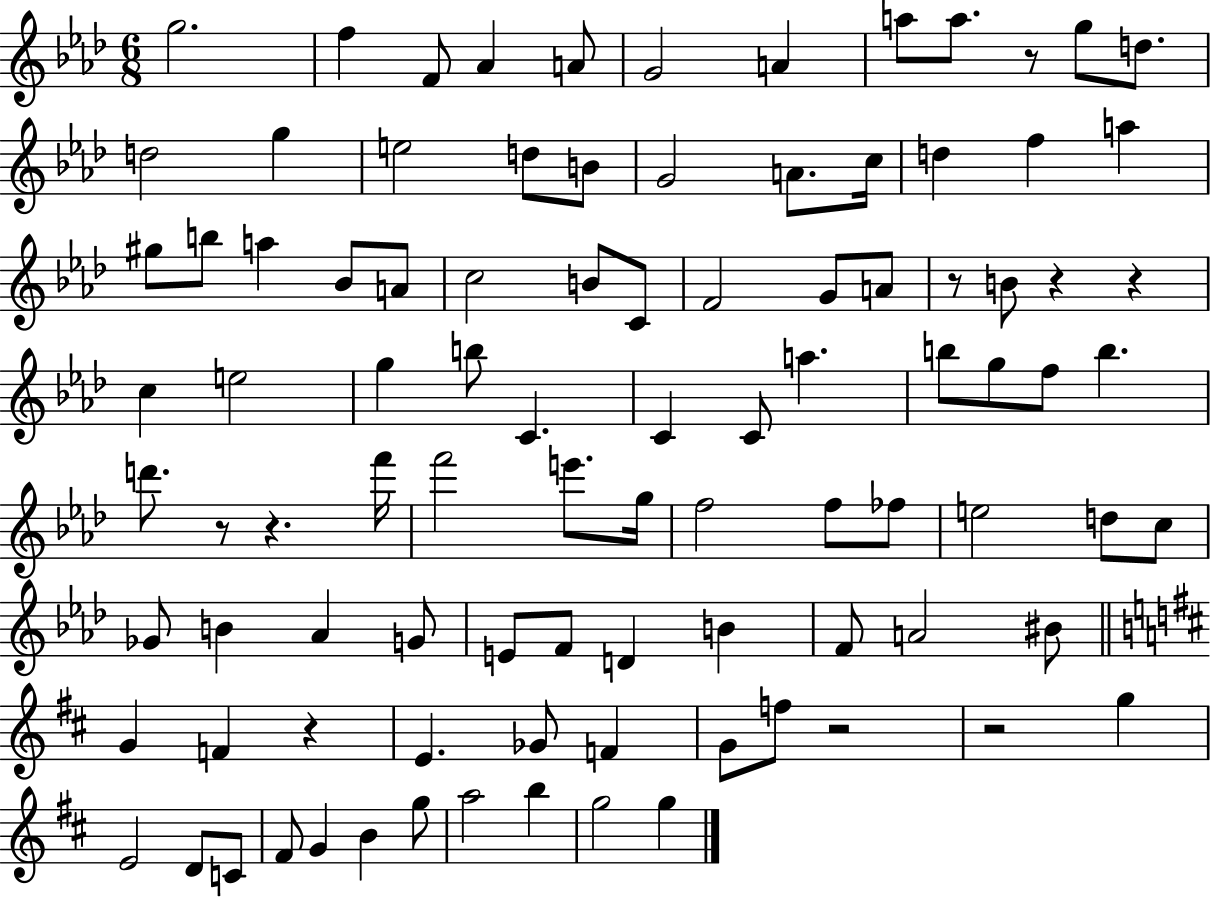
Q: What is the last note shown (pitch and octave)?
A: G5